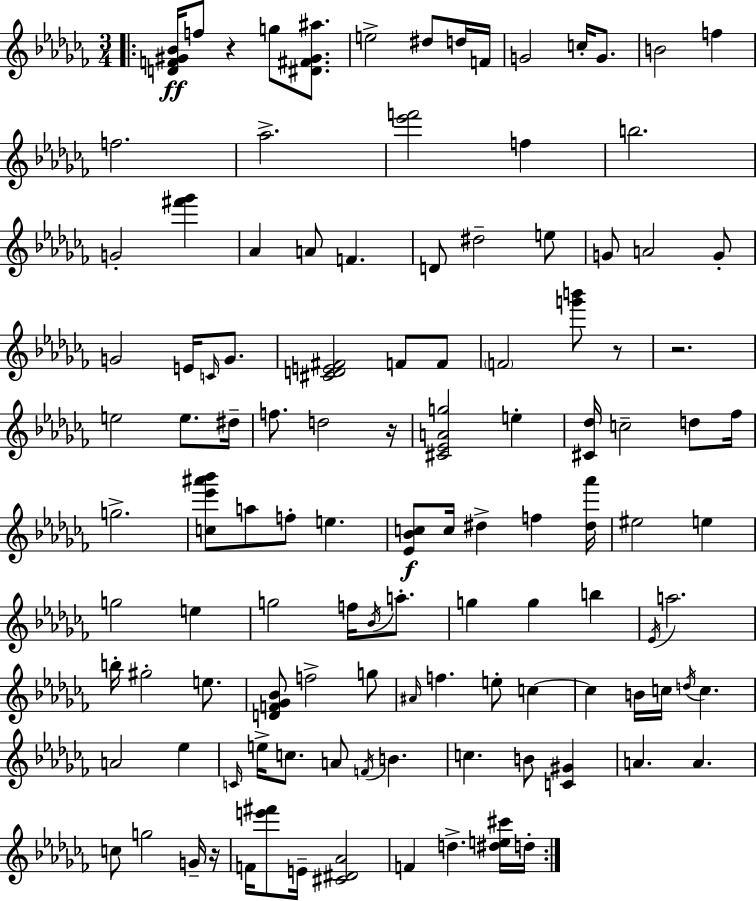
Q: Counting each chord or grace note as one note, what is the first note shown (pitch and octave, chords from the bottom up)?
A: [D4,F4,G#4,Bb4]